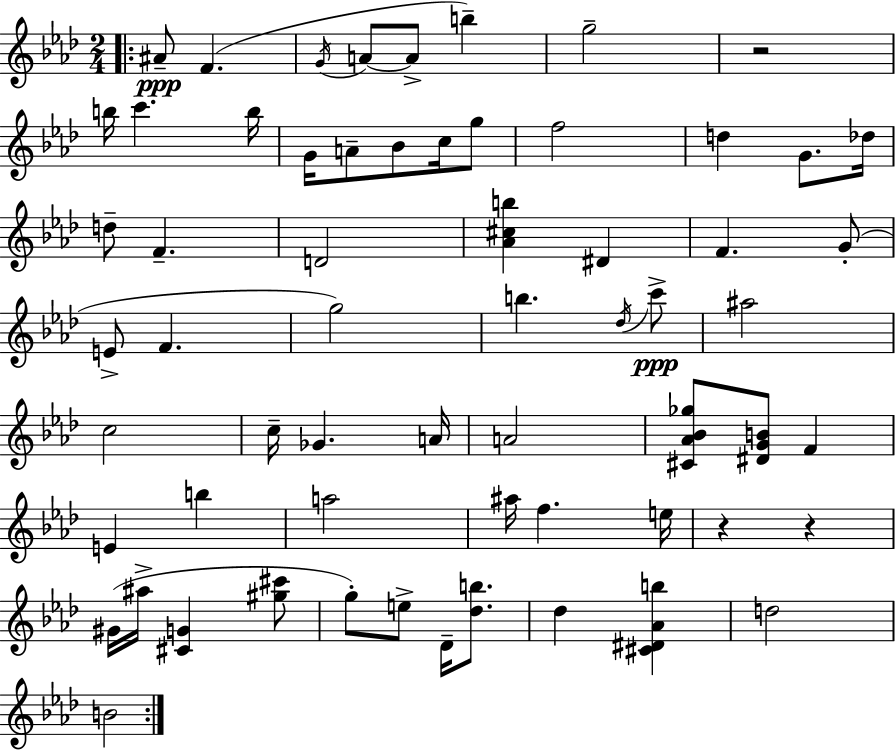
A#4/e F4/q. {G4/s} A4/e A4/e B5/q G5/h R/h B5/s C6/q. B5/s G4/s A4/e Bb4/e C5/s G5/e F5/h D5/q G4/e. Db5/s D5/e F4/q. D4/h [Ab4,C#5,B5]/q D#4/q F4/q. G4/e E4/e F4/q. G5/h B5/q. {Db5/s} C6/e A#5/h C5/h C5/s Gb4/q. A4/s A4/h [C#4,Ab4,Bb4,Gb5]/e [D#4,G4,B4]/e F4/q E4/q B5/q A5/h A#5/s F5/q. E5/s R/q R/q G#4/s A#5/s [C#4,G4]/q [G#5,C#6]/e G5/e E5/e Db4/s [Db5,B5]/e. Db5/q [C#4,D#4,Ab4,B5]/q D5/h B4/h